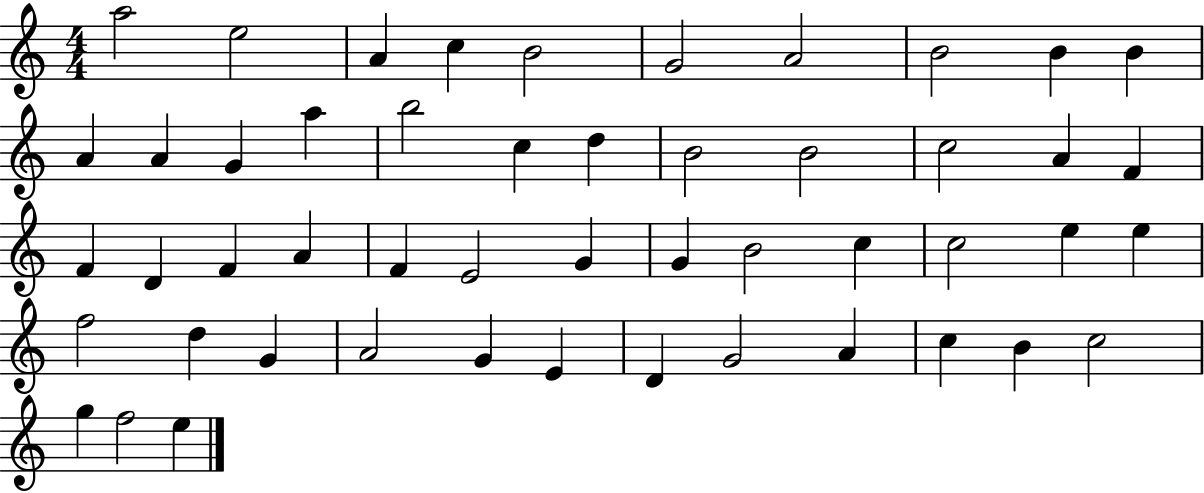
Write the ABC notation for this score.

X:1
T:
M:4/4
L:1/8
K:C
a4 e4 | A2 c2 B4 | G4 A4 | B4 B2 B2 |
A2 A2 G2 a2 | b4 c2 d2 | B4 B4 | c4 A2 F2 |
F2 D2 F2 A2 | F2 E4 G2 | G2 B4 c2 | c4 e2 e2 |
f4 d2 G2 | A4 G2 E2 | D2 G4 A2 | c2 B2 c4 |
g2 f4 e2 |]